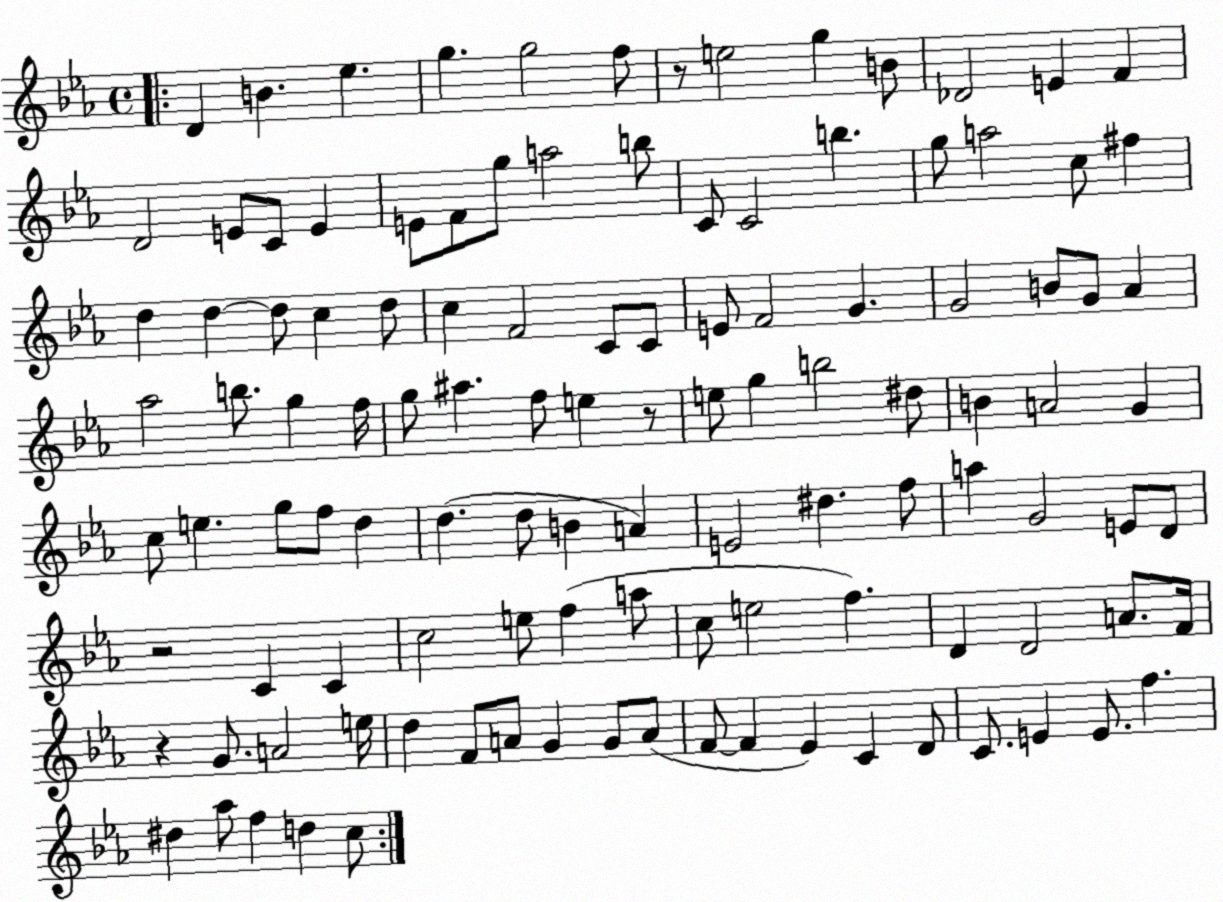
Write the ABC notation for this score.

X:1
T:
M:C
L:1/8
K:Eb
|: D2 =B3 e3 | g3 g4 f | z =e4 g2 =B | _D4 =E2 F2 |
D4 =E C =E2 | =E F g =a4 =b | C C4 =b3 | g =a4 c ^f2 |
d2 d2- d c2 d | c2 F4 C C | =E F4 G3 | G4 =B G A2 |
a4 =b3/2 g2 f/2 | g ^a3 f =e2 z | =e g2 =b4 ^d | =B2 =A4 G2 |
c =e3 g f d2 | (d3 d =B2 =A2) | =E4 ^d3 f | =a2 G4 =E D |
z4 C2 C2 | c4 =e (f2 =a | c =e4 f3) | D2 D4 =A3/2 F/2 |
z2 G3/2 =A4 =e/2 | d2 F =A G2 G (=A | F- F2 E2) C2 D | C3/2 =E2 =E3/2 f3 |
^d2 a f2 =d2 c :|